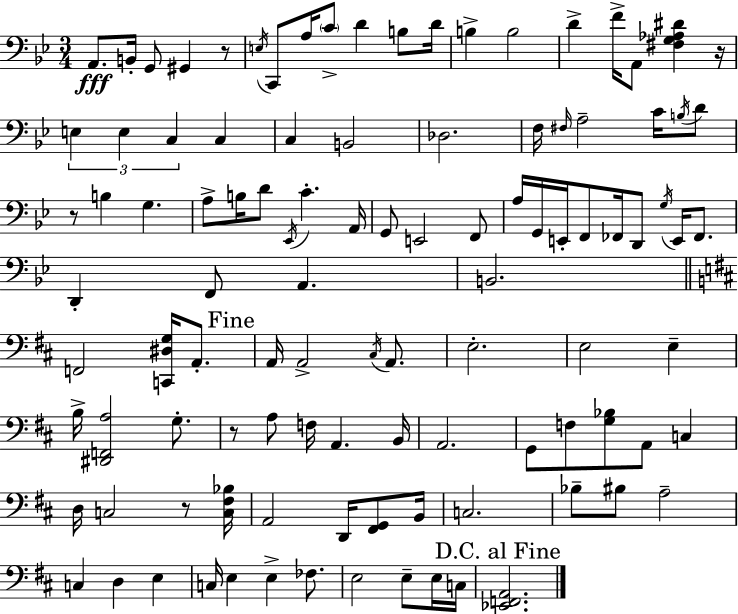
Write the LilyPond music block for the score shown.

{
  \clef bass
  \numericTimeSignature
  \time 3/4
  \key g \minor
  a,8.\fff b,16-. g,8 gis,4 r8 | \acciaccatura { e16 } c,8 a16 \parenthesize c'8-> d'4 b8 d'16 | b4-> b2 | d'4-> f'16-> a,8 <fis g aes dis'>4 r16 | \break \tuplet 3/2 { e4 e4 c4 } c4 | c4 b,2 | des2. | f16 \grace { fis16 } a2-- c'16 \acciaccatura { b16 } d'8 | \break r8 b4 g4. | a8-> b16 d'8 \acciaccatura { ees,16 } c'4.-. a,16 | g,8 e,2 f,8 | a16 g,16 e,16-. f,8 fes,16 d,8 \acciaccatura { g16 } e,16 fes,8. | \break d,4-. f,8 a,4. | b,2. | \bar "||" \break \key d \major f,2 <c, dis g>16 a,8.-. | \once \override Score.RehearsalMark.break-visibility = #begin-of-line-invisible \once \override Score.RehearsalMark.self-alignment-X = #RIGHT \mark "Fine" a,16 a,2-> \acciaccatura { cis16 } a,8. | e2.-. | e2 e4-- | \break b16-> <dis, f, a>2 g8.-. | r8 a8 f16 a,4. b,16 | a,2. | g,8 f8 <g bes>8 a,8 c4 | \break d16 c2 r8 <c fis bes>16 | a,2 d,16 <fis, g,>8 b,16 | c2. | bes8-- bis8 a2-- | \break c4 d4 e4 | c16 e4 e4-> fes8. | e2 e8-- e16 c16 | <ees, f, a,>2. | \break \once \override Score.RehearsalMark.break-visibility = #begin-of-line-invisible \once \override Score.RehearsalMark.self-alignment-X = #RIGHT \mark "D.C. al Fine" \bar "|."
}